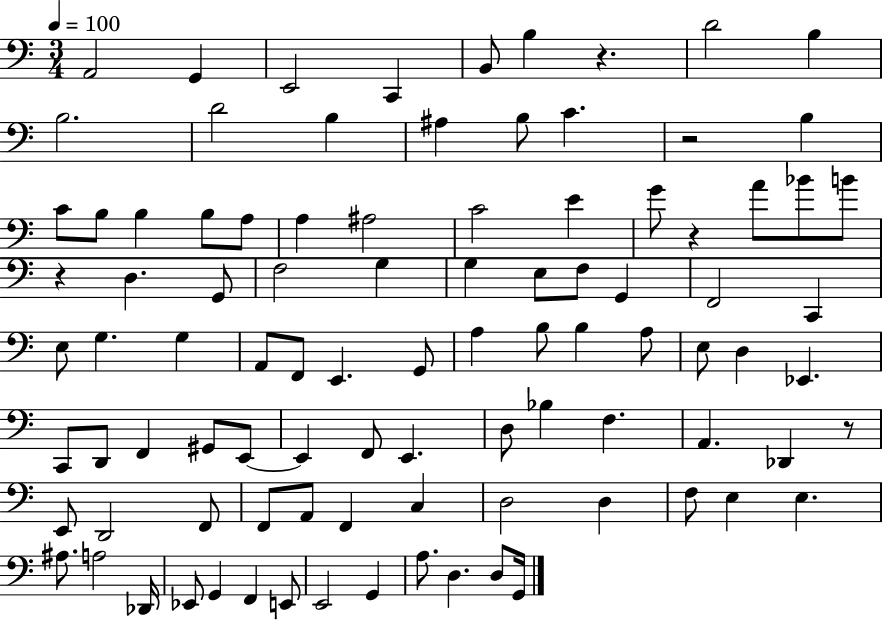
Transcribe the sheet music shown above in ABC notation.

X:1
T:
M:3/4
L:1/8
Q:1/4=100
K:C clef=bass
A,,4 G,,2 | E,,4 C,,2 | B,, B,2 z3 | D4 B,2 |
B,6 | D4 B,2 | ^A,2 B, C3 | z4 B,2 |
C B, B,2 B, A, | A,2 ^A,4 | C4 E2 | G z2 A _B =B |
z2 D,3 G,, | F,4 G,2 | G,2 E, F, G,,2 | F,,4 C,,2 |
E, G,3 G,2 | A,, F,, E,,3 G,, | A,2 B, B,2 A, | E, D,2 _E,,3 |
C,, D,, F,,2 ^G,, E,,- | E,,2 F,, E,,3 | D, _B,2 F,3 | A,,3 _D,,2 z |
E,, D,,4 F,, | F,, A,, F,,2 C,2 | D,4 D,2 | F, E,2 E,3 |
^A,3/2 =A,4 _D,,/2 | _E,, G,,2 F,,2 =E,, | E,,4 G,,2 | A,3/2 D,3 D, G,,/2 |]